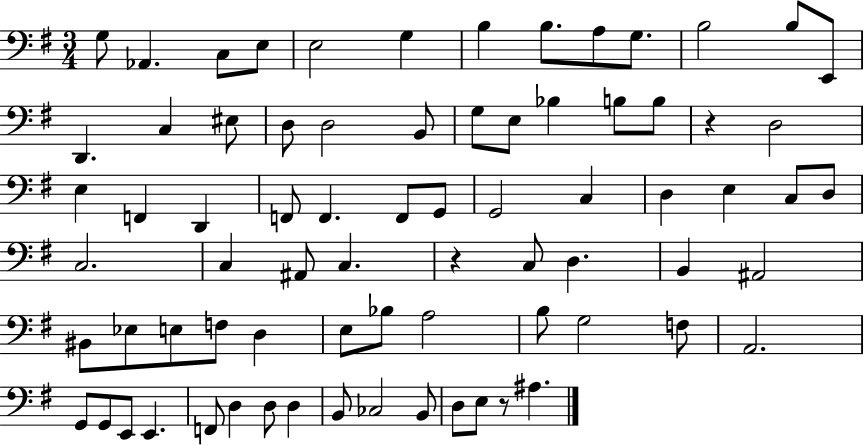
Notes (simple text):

G3/e Ab2/q. C3/e E3/e E3/h G3/q B3/q B3/e. A3/e G3/e. B3/h B3/e E2/e D2/q. C3/q E#3/e D3/e D3/h B2/e G3/e E3/e Bb3/q B3/e B3/e R/q D3/h E3/q F2/q D2/q F2/e F2/q. F2/e G2/e G2/h C3/q D3/q E3/q C3/e D3/e C3/h. C3/q A#2/e C3/q. R/q C3/e D3/q. B2/q A#2/h B#2/e Eb3/e E3/e F3/e D3/q E3/e Bb3/e A3/h B3/e G3/h F3/e A2/h. G2/e G2/e E2/e E2/q. F2/e D3/q D3/e D3/q B2/e Cb3/h B2/e D3/e E3/e R/e A#3/q.